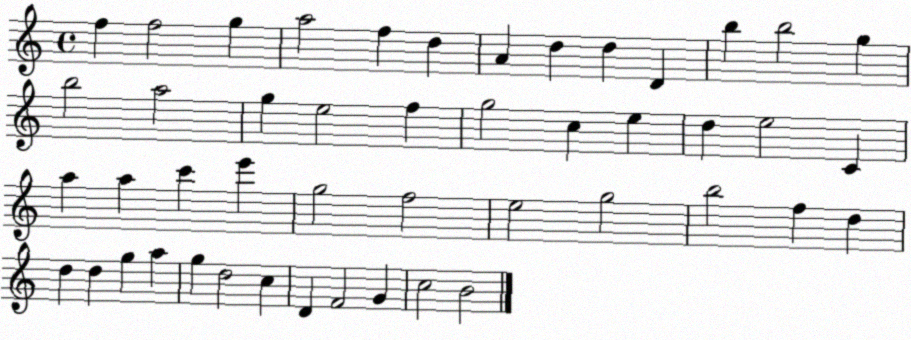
X:1
T:
M:C
L:1/8
K:C
f2 f4 g2 | a4 f2 d2 | A2 d2 d2 D2 | b2 b4 g2 |
b4 a4 | g2 e4 f2 | g4 c2 e2 | d2 e4 C2 |
a2 a2 c'2 e'2 | g4 f4 | e4 g4 | b4 f2 d2 |
d2 d2 g2 a2 | g2 d4 c2 | D2 F4 G2 | c4 B4 |]